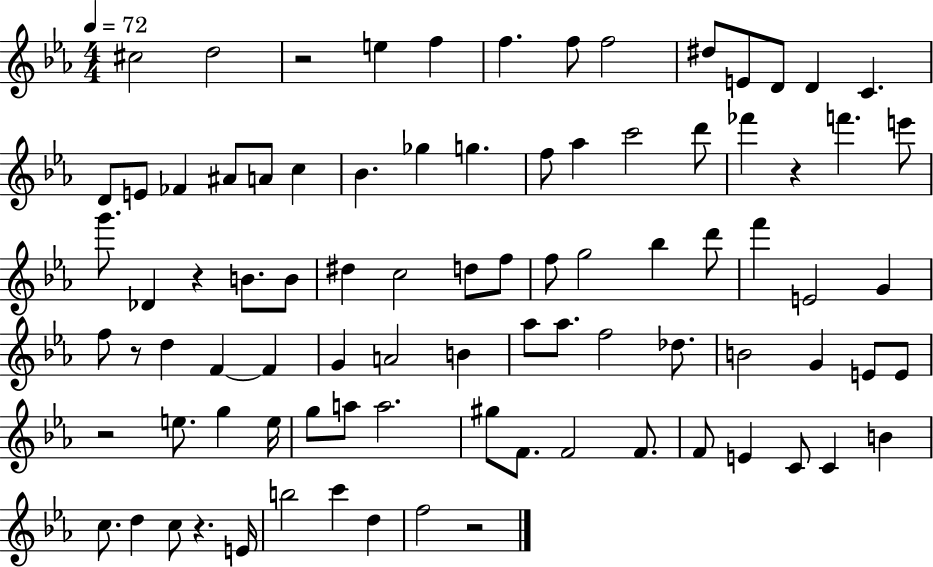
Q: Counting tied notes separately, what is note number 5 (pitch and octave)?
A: F5